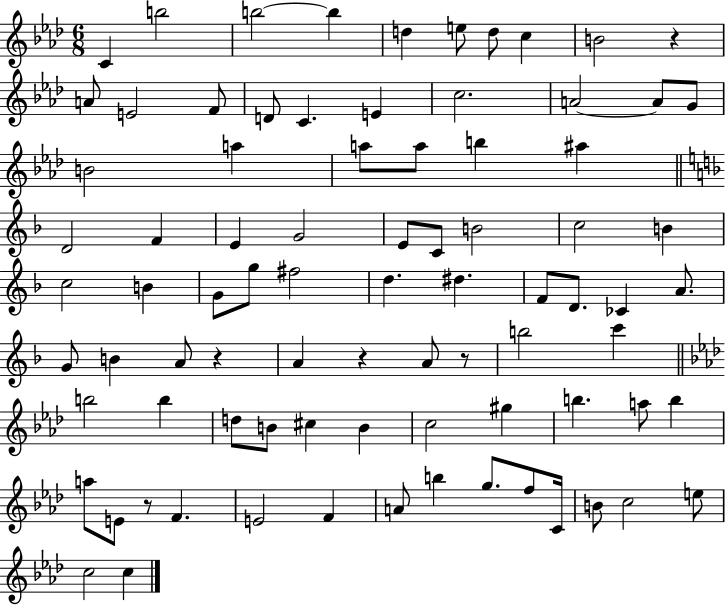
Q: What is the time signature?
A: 6/8